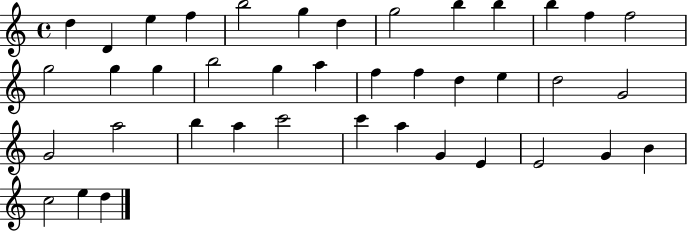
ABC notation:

X:1
T:
M:C
L:1/8
K:C
d2 D2 e2 f2 | b4 g2 d2 | g4 b2 b2 | b2 f2 f4 |
g4 g2 g2 | b4 g2 a2 | f2 f2 d2 e2 | d4 G4 |
G4 a4 | b2 a2 c'4 | c'2 a2 G2 E2 | E4 G2 B2 |
c4 e2 d2 |]